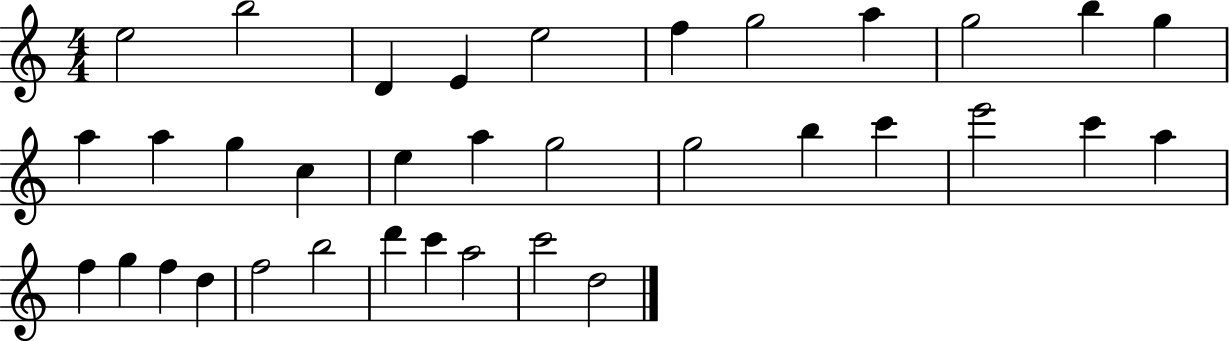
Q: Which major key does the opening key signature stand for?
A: C major